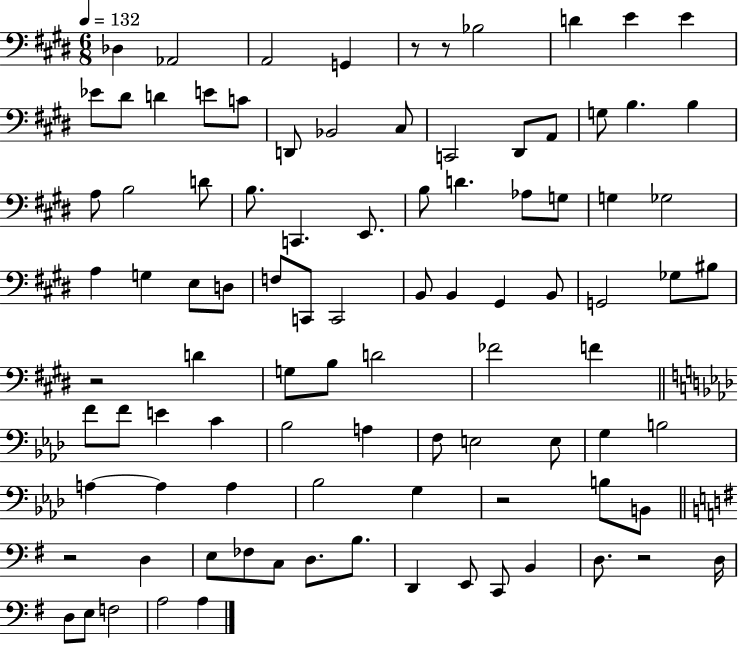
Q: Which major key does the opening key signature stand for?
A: E major